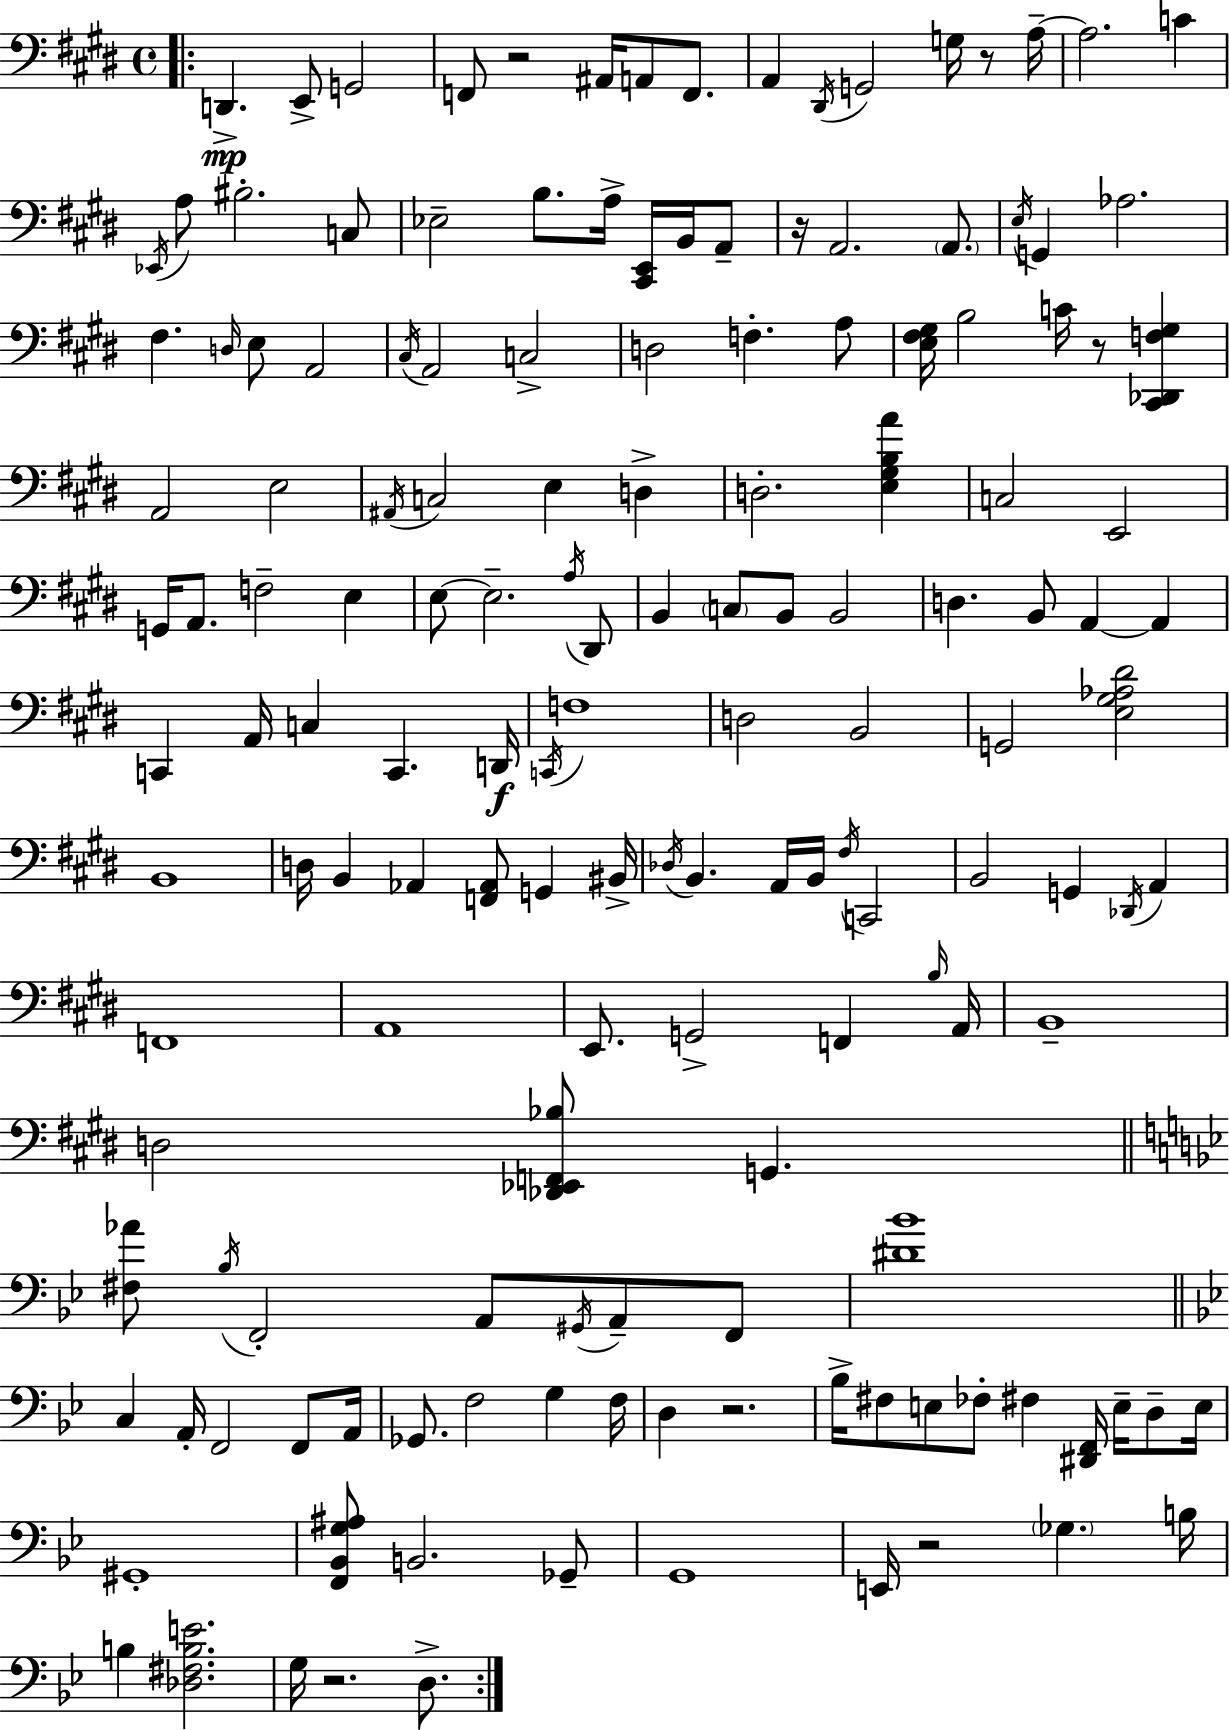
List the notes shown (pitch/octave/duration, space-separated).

D2/q. E2/e G2/h F2/e R/h A#2/s A2/e F2/e. A2/q {D#2/s} G2/h G3/s R/e A3/s A3/h. C4/q {Eb2/s} A3/e B#3/h. C3/e Eb3/h B3/e. A3/s [C#2,E2]/s B2/s A2/e R/s A2/h. A2/e. {E3/s} G2/q Ab3/h. F#3/q. {D3/s} E3/e A2/h {C#3/s} A2/h C3/h D3/h F3/q. A3/e [E3,F#3,G#3]/s B3/h C4/s R/e [C#2,Db2,F3,G#3]/q A2/h E3/h {A#2/s} C3/h E3/q D3/q D3/h. [E3,G#3,B3,A4]/q C3/h E2/h G2/s A2/e. F3/h E3/q E3/e E3/h. {A3/s} D#2/e B2/q C3/e B2/e B2/h D3/q. B2/e A2/q A2/q C2/q A2/s C3/q C2/q. D2/s {C2/s} F3/w D3/h B2/h G2/h [E3,G#3,Ab3,D#4]/h B2/w D3/s B2/q Ab2/q [F2,Ab2]/e G2/q B#2/s {Db3/s} B2/q. A2/s B2/s {F#3/s} C2/h B2/h G2/q {Db2/s} A2/q F2/w A2/w E2/e. G2/h F2/q {B3/s} A2/s B2/w D3/h [Db2,Eb2,F2,Bb3]/e G2/q. [F#3,Ab4]/e {Bb3/s} F2/h A2/e {G#2/s} A2/e F2/e [D#4,Bb4]/w C3/q A2/s F2/h F2/e A2/s Gb2/e. F3/h G3/q F3/s D3/q R/h. Bb3/s F#3/e E3/e Fb3/e F#3/q [D#2,F2]/s E3/s D3/e E3/s G#2/w [F2,Bb2,G3,A#3]/e B2/h. Gb2/e G2/w E2/s R/h Gb3/q. B3/s B3/q [Db3,F#3,B3,E4]/h. G3/s R/h. D3/e.